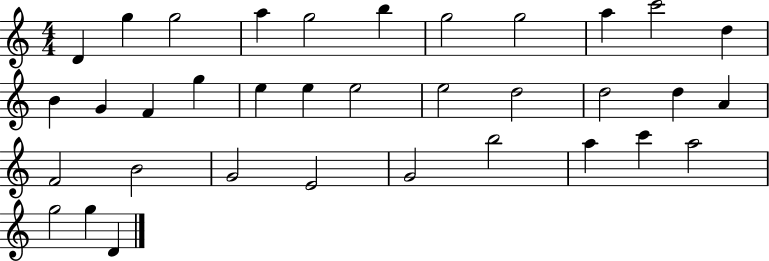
{
  \clef treble
  \numericTimeSignature
  \time 4/4
  \key c \major
  d'4 g''4 g''2 | a''4 g''2 b''4 | g''2 g''2 | a''4 c'''2 d''4 | \break b'4 g'4 f'4 g''4 | e''4 e''4 e''2 | e''2 d''2 | d''2 d''4 a'4 | \break f'2 b'2 | g'2 e'2 | g'2 b''2 | a''4 c'''4 a''2 | \break g''2 g''4 d'4 | \bar "|."
}